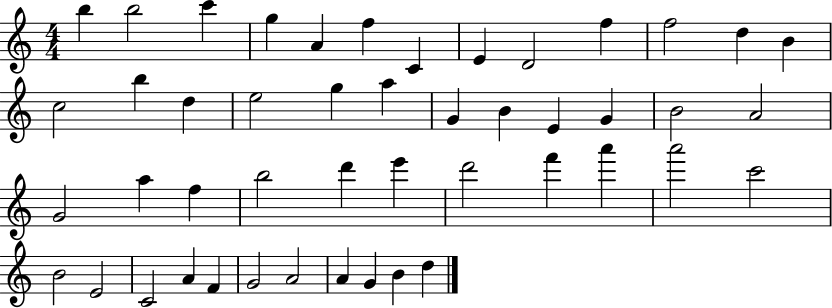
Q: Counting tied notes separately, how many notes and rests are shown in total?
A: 47